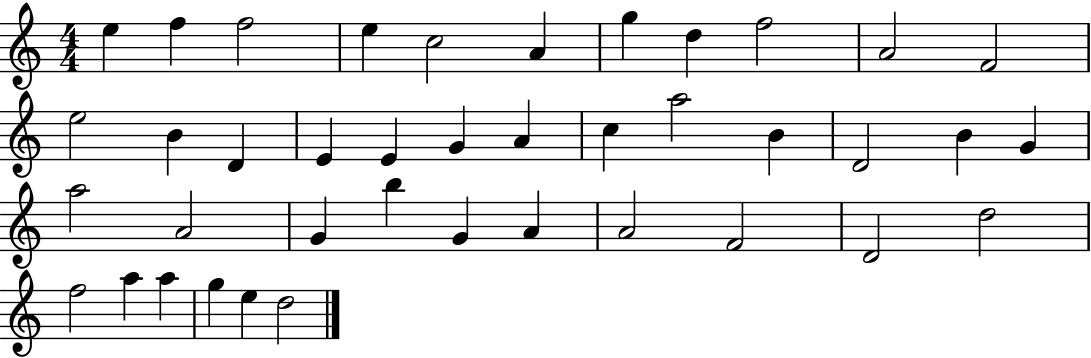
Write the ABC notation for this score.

X:1
T:
M:4/4
L:1/8
K:C
e2 f2 f4 | e2 c4 A2 | g2 d2 f4 | A4 F4 |
e4 B2 D2 | E2 E2 G2 A2 | c2 a4 B2 | D4 B2 G2 |
a4 A4 | G2 b2 G2 A2 | A4 F4 | D4 d4 |
f4 a2 a2 | g2 e2 d4 |]